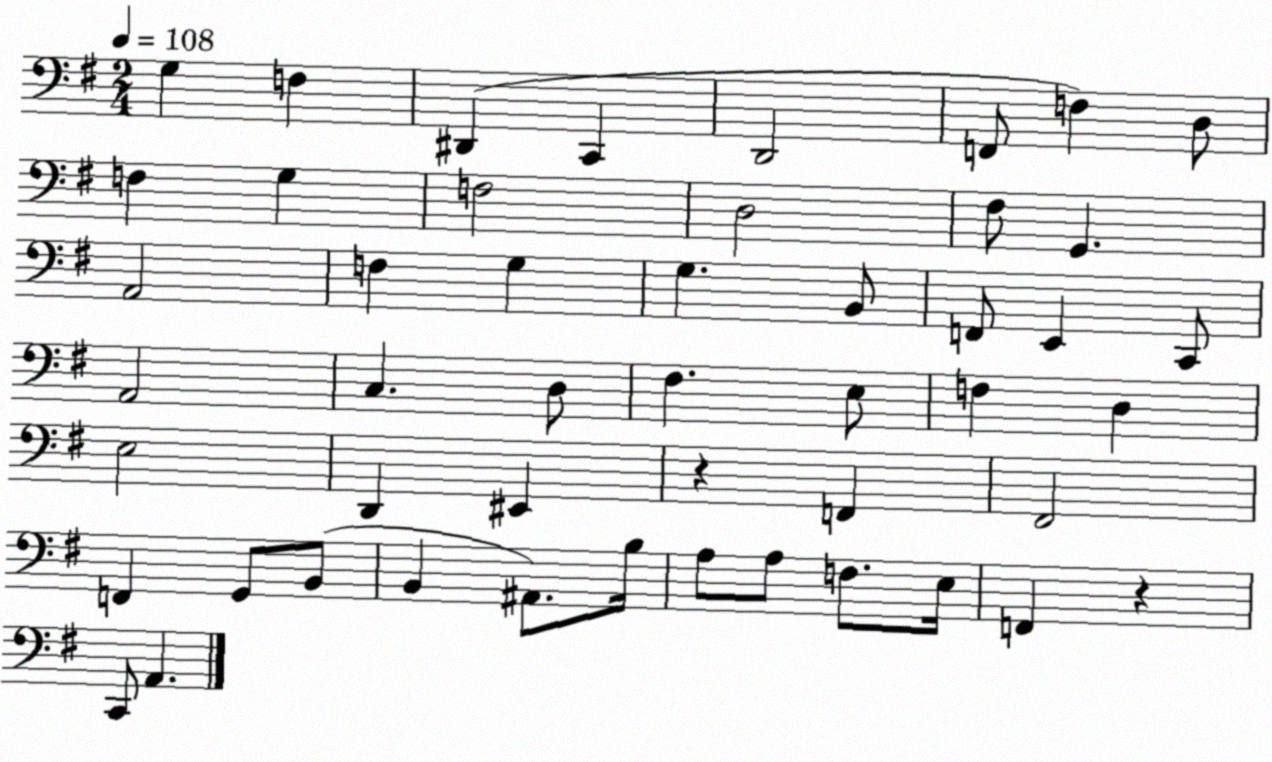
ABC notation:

X:1
T:
M:2/4
L:1/8
Q:1/4=108
K:G clef=bass
G,2 =F,2 | (^D,,2 C,,2 | D,,4 | =F,, =F,2) D, |
=F,2 G,2 | =F,4 | D,4 | F, G,,3 |
A,,4 | =F,2 G,2 | G,3 B,, | =F,, E,,2 C,, |
A,,4 | C,3 D, | F,3 E, | =F,2 D,2 |
E,4 | D,,2 ^E,,2 | z2 =F,,2 | F,,4 |
=F,,2 G,, (B,, | B,,2 ^A,,3/2) B,/2 | A, A, =F,3/2 E,/2 | =F,,2 z2 |
C,, A,,3 |]